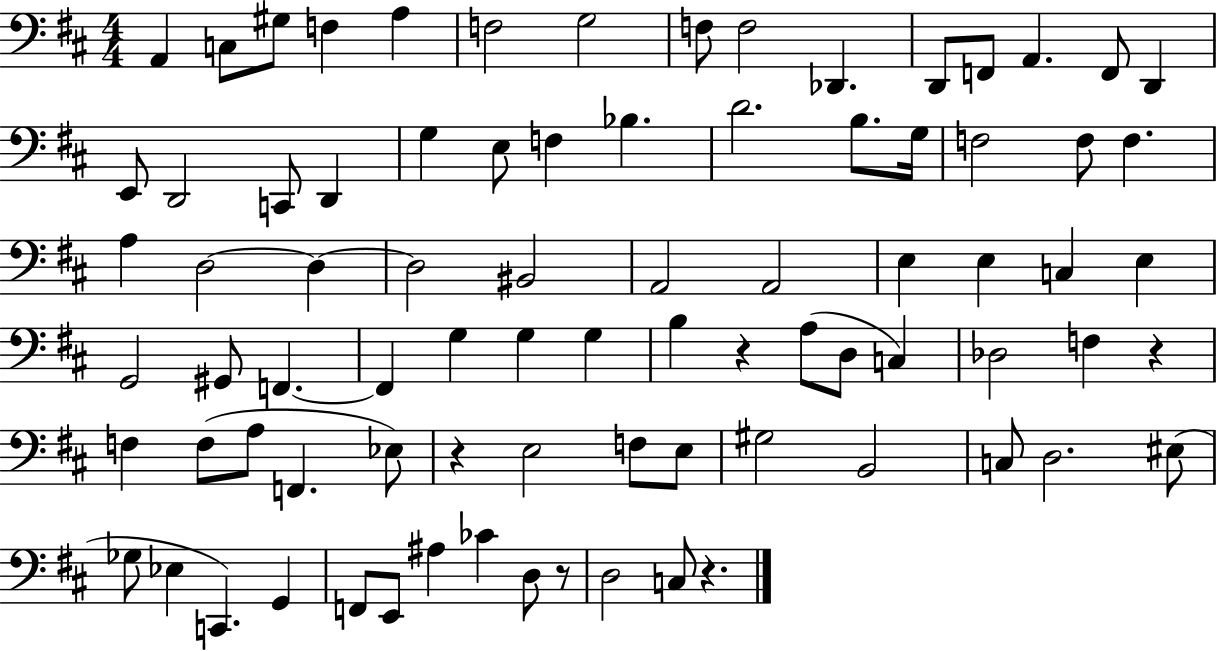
{
  \clef bass
  \numericTimeSignature
  \time 4/4
  \key d \major
  a,4 c8 gis8 f4 a4 | f2 g2 | f8 f2 des,4. | d,8 f,8 a,4. f,8 d,4 | \break e,8 d,2 c,8 d,4 | g4 e8 f4 bes4. | d'2. b8. g16 | f2 f8 f4. | \break a4 d2~ d4~ | d2 bis,2 | a,2 a,2 | e4 e4 c4 e4 | \break g,2 gis,8 f,4.~ | f,4 g4 g4 g4 | b4 r4 a8( d8 c4) | des2 f4 r4 | \break f4 f8( a8 f,4. ees8) | r4 e2 f8 e8 | gis2 b,2 | c8 d2. eis8( | \break ges8 ees4 c,4.) g,4 | f,8 e,8 ais4 ces'4 d8 r8 | d2 c8 r4. | \bar "|."
}